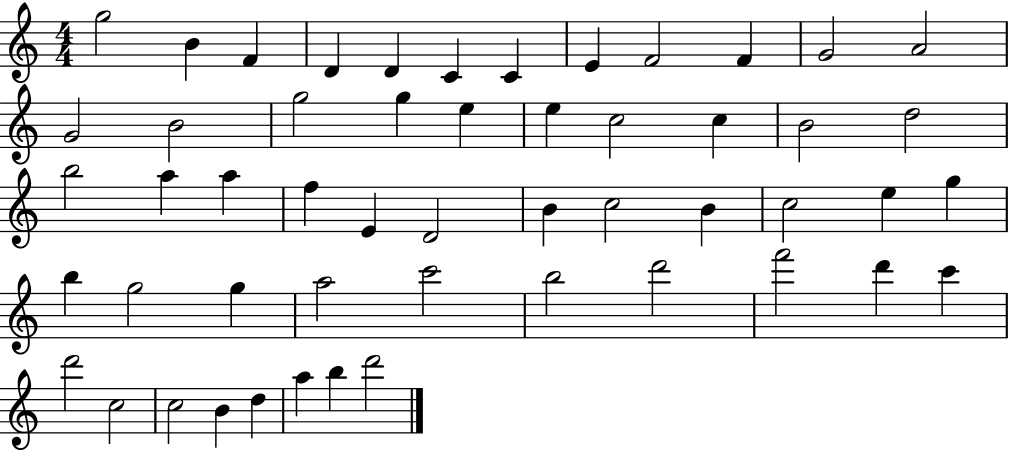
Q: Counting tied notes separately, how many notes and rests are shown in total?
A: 52